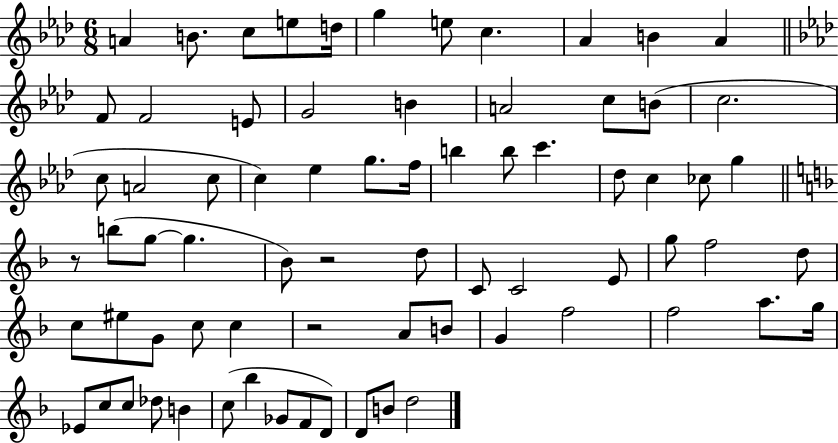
A4/q B4/e. C5/e E5/e D5/s G5/q E5/e C5/q. Ab4/q B4/q Ab4/q F4/e F4/h E4/e G4/h B4/q A4/h C5/e B4/e C5/h. C5/e A4/h C5/e C5/q Eb5/q G5/e. F5/s B5/q B5/e C6/q. Db5/e C5/q Cb5/e G5/q R/e B5/e G5/e G5/q. Bb4/e R/h D5/e C4/e C4/h E4/e G5/e F5/h D5/e C5/e E#5/e G4/e C5/e C5/q R/h A4/e B4/e G4/q F5/h F5/h A5/e. G5/s Eb4/e C5/e C5/e Db5/e B4/q C5/e Bb5/q Gb4/e F4/e D4/e D4/e B4/e D5/h